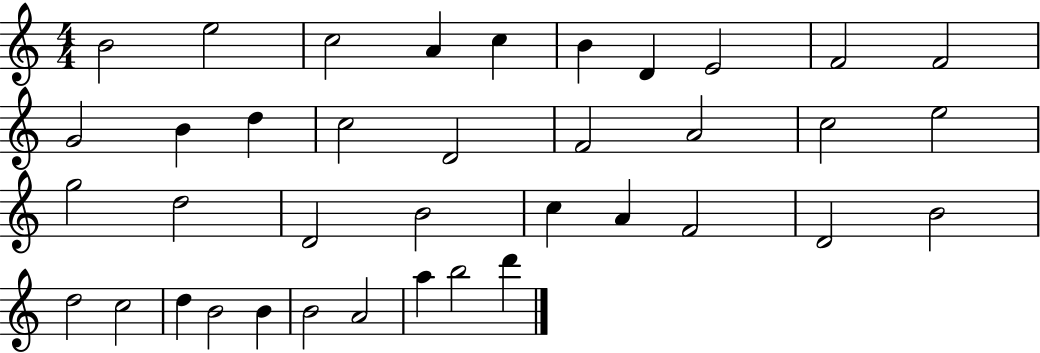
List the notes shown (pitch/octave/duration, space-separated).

B4/h E5/h C5/h A4/q C5/q B4/q D4/q E4/h F4/h F4/h G4/h B4/q D5/q C5/h D4/h F4/h A4/h C5/h E5/h G5/h D5/h D4/h B4/h C5/q A4/q F4/h D4/h B4/h D5/h C5/h D5/q B4/h B4/q B4/h A4/h A5/q B5/h D6/q